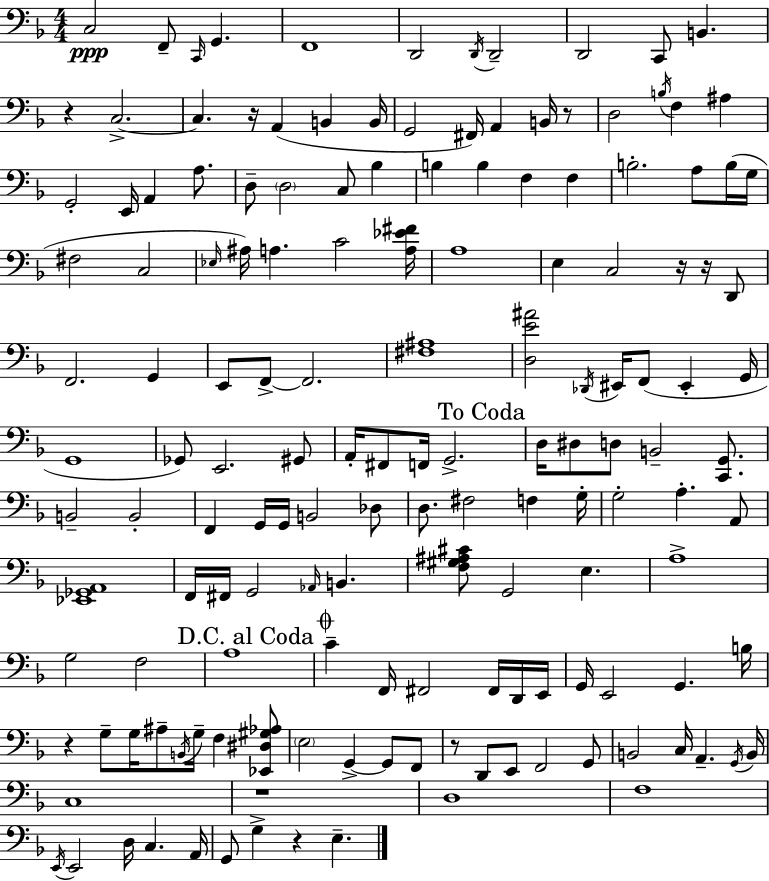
{
  \clef bass
  \numericTimeSignature
  \time 4/4
  \key d \minor
  c2\ppp f,8-- \grace { c,16 } g,4. | f,1 | d,2 \acciaccatura { d,16 } d,2-- | d,2 c,8 b,4. | \break r4 c2.->~ | c4. r16 a,4( b,4 b,16 | g,2 fis,16) a,4 b,16 r8 | d2 \acciaccatura { b16 } f4 ais4 | \break g,2-. e,16 a,4 a8. | d8-- \parenthesize d2 c8 bes4 | b4 b4 f4 f4 | b2.-. a8 b16( g16 | \break fis2 c2 | \grace { ees16 }) ais16 a4. c'2 <a ees' fis'>16 | a1 | e4 c2 r16 r16 d,8 | \break f,2. g,4 | e,8 f,8->~ f,2. | <fis ais>1 | <d e' ais'>2 \acciaccatura { des,16 } eis,16 f,8( eis,4-. g,16 | \break g,1 | ges,8) e,2. gis,8 | a,16-. fis,8 f,16 g,2.-> | \once \override Score.RehearsalMark.break-visibility = #begin-of-line-invisible \once \override Score.RehearsalMark.self-alignment-X = #RIGHT \mark "To Coda" d16 dis8 d8 b,2-- <c, g,>8. | \break b,2-- b,2-. | f,4 g,16 g,16 b,2 des8 | d8. fis2 f4 g16-. | g2-. a4.-. a,8 | \break <ees, ges, a,>1 | f,16 fis,16 g,2 \grace { aes,16 } b,4. | <f gis ais cis'>8 g,2 e4. | a1-> | \break g2 f2 | a1 | \once \override Score.RehearsalMark.break-visibility = #begin-of-line-invisible \once \override Score.RehearsalMark.self-alignment-X = #RIGHT \mark "D.C. al Coda" <>^\markup { \musicglyph "scripts.coda" } c'4-- f,16 fis,2 fis,16 d,16 e,16 | g,16 e,2 g,4. b16 | \break r4 g8-- g16 ais8-- \acciaccatura { b,16 } g16-- f4 <ees, dis gis aes>8 | \parenthesize e2 g,4->~ g,8 f,8 | r8 d,8 e,8 f,2 g,8 | b,2 c16 a,4.-- \acciaccatura { g,16 } b,16 | \break c1 | r1 | d1 | f1 | \break \acciaccatura { e,16 } e,2 d16 c4. a,16 | g,8 g4-> r4 e4.-- | \bar "|."
}